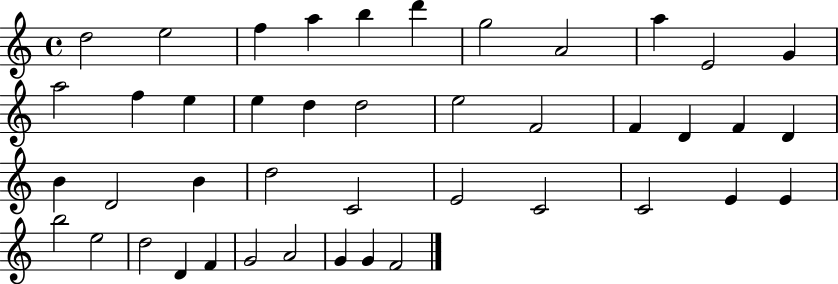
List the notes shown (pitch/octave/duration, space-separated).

D5/h E5/h F5/q A5/q B5/q D6/q G5/h A4/h A5/q E4/h G4/q A5/h F5/q E5/q E5/q D5/q D5/h E5/h F4/h F4/q D4/q F4/q D4/q B4/q D4/h B4/q D5/h C4/h E4/h C4/h C4/h E4/q E4/q B5/h E5/h D5/h D4/q F4/q G4/h A4/h G4/q G4/q F4/h